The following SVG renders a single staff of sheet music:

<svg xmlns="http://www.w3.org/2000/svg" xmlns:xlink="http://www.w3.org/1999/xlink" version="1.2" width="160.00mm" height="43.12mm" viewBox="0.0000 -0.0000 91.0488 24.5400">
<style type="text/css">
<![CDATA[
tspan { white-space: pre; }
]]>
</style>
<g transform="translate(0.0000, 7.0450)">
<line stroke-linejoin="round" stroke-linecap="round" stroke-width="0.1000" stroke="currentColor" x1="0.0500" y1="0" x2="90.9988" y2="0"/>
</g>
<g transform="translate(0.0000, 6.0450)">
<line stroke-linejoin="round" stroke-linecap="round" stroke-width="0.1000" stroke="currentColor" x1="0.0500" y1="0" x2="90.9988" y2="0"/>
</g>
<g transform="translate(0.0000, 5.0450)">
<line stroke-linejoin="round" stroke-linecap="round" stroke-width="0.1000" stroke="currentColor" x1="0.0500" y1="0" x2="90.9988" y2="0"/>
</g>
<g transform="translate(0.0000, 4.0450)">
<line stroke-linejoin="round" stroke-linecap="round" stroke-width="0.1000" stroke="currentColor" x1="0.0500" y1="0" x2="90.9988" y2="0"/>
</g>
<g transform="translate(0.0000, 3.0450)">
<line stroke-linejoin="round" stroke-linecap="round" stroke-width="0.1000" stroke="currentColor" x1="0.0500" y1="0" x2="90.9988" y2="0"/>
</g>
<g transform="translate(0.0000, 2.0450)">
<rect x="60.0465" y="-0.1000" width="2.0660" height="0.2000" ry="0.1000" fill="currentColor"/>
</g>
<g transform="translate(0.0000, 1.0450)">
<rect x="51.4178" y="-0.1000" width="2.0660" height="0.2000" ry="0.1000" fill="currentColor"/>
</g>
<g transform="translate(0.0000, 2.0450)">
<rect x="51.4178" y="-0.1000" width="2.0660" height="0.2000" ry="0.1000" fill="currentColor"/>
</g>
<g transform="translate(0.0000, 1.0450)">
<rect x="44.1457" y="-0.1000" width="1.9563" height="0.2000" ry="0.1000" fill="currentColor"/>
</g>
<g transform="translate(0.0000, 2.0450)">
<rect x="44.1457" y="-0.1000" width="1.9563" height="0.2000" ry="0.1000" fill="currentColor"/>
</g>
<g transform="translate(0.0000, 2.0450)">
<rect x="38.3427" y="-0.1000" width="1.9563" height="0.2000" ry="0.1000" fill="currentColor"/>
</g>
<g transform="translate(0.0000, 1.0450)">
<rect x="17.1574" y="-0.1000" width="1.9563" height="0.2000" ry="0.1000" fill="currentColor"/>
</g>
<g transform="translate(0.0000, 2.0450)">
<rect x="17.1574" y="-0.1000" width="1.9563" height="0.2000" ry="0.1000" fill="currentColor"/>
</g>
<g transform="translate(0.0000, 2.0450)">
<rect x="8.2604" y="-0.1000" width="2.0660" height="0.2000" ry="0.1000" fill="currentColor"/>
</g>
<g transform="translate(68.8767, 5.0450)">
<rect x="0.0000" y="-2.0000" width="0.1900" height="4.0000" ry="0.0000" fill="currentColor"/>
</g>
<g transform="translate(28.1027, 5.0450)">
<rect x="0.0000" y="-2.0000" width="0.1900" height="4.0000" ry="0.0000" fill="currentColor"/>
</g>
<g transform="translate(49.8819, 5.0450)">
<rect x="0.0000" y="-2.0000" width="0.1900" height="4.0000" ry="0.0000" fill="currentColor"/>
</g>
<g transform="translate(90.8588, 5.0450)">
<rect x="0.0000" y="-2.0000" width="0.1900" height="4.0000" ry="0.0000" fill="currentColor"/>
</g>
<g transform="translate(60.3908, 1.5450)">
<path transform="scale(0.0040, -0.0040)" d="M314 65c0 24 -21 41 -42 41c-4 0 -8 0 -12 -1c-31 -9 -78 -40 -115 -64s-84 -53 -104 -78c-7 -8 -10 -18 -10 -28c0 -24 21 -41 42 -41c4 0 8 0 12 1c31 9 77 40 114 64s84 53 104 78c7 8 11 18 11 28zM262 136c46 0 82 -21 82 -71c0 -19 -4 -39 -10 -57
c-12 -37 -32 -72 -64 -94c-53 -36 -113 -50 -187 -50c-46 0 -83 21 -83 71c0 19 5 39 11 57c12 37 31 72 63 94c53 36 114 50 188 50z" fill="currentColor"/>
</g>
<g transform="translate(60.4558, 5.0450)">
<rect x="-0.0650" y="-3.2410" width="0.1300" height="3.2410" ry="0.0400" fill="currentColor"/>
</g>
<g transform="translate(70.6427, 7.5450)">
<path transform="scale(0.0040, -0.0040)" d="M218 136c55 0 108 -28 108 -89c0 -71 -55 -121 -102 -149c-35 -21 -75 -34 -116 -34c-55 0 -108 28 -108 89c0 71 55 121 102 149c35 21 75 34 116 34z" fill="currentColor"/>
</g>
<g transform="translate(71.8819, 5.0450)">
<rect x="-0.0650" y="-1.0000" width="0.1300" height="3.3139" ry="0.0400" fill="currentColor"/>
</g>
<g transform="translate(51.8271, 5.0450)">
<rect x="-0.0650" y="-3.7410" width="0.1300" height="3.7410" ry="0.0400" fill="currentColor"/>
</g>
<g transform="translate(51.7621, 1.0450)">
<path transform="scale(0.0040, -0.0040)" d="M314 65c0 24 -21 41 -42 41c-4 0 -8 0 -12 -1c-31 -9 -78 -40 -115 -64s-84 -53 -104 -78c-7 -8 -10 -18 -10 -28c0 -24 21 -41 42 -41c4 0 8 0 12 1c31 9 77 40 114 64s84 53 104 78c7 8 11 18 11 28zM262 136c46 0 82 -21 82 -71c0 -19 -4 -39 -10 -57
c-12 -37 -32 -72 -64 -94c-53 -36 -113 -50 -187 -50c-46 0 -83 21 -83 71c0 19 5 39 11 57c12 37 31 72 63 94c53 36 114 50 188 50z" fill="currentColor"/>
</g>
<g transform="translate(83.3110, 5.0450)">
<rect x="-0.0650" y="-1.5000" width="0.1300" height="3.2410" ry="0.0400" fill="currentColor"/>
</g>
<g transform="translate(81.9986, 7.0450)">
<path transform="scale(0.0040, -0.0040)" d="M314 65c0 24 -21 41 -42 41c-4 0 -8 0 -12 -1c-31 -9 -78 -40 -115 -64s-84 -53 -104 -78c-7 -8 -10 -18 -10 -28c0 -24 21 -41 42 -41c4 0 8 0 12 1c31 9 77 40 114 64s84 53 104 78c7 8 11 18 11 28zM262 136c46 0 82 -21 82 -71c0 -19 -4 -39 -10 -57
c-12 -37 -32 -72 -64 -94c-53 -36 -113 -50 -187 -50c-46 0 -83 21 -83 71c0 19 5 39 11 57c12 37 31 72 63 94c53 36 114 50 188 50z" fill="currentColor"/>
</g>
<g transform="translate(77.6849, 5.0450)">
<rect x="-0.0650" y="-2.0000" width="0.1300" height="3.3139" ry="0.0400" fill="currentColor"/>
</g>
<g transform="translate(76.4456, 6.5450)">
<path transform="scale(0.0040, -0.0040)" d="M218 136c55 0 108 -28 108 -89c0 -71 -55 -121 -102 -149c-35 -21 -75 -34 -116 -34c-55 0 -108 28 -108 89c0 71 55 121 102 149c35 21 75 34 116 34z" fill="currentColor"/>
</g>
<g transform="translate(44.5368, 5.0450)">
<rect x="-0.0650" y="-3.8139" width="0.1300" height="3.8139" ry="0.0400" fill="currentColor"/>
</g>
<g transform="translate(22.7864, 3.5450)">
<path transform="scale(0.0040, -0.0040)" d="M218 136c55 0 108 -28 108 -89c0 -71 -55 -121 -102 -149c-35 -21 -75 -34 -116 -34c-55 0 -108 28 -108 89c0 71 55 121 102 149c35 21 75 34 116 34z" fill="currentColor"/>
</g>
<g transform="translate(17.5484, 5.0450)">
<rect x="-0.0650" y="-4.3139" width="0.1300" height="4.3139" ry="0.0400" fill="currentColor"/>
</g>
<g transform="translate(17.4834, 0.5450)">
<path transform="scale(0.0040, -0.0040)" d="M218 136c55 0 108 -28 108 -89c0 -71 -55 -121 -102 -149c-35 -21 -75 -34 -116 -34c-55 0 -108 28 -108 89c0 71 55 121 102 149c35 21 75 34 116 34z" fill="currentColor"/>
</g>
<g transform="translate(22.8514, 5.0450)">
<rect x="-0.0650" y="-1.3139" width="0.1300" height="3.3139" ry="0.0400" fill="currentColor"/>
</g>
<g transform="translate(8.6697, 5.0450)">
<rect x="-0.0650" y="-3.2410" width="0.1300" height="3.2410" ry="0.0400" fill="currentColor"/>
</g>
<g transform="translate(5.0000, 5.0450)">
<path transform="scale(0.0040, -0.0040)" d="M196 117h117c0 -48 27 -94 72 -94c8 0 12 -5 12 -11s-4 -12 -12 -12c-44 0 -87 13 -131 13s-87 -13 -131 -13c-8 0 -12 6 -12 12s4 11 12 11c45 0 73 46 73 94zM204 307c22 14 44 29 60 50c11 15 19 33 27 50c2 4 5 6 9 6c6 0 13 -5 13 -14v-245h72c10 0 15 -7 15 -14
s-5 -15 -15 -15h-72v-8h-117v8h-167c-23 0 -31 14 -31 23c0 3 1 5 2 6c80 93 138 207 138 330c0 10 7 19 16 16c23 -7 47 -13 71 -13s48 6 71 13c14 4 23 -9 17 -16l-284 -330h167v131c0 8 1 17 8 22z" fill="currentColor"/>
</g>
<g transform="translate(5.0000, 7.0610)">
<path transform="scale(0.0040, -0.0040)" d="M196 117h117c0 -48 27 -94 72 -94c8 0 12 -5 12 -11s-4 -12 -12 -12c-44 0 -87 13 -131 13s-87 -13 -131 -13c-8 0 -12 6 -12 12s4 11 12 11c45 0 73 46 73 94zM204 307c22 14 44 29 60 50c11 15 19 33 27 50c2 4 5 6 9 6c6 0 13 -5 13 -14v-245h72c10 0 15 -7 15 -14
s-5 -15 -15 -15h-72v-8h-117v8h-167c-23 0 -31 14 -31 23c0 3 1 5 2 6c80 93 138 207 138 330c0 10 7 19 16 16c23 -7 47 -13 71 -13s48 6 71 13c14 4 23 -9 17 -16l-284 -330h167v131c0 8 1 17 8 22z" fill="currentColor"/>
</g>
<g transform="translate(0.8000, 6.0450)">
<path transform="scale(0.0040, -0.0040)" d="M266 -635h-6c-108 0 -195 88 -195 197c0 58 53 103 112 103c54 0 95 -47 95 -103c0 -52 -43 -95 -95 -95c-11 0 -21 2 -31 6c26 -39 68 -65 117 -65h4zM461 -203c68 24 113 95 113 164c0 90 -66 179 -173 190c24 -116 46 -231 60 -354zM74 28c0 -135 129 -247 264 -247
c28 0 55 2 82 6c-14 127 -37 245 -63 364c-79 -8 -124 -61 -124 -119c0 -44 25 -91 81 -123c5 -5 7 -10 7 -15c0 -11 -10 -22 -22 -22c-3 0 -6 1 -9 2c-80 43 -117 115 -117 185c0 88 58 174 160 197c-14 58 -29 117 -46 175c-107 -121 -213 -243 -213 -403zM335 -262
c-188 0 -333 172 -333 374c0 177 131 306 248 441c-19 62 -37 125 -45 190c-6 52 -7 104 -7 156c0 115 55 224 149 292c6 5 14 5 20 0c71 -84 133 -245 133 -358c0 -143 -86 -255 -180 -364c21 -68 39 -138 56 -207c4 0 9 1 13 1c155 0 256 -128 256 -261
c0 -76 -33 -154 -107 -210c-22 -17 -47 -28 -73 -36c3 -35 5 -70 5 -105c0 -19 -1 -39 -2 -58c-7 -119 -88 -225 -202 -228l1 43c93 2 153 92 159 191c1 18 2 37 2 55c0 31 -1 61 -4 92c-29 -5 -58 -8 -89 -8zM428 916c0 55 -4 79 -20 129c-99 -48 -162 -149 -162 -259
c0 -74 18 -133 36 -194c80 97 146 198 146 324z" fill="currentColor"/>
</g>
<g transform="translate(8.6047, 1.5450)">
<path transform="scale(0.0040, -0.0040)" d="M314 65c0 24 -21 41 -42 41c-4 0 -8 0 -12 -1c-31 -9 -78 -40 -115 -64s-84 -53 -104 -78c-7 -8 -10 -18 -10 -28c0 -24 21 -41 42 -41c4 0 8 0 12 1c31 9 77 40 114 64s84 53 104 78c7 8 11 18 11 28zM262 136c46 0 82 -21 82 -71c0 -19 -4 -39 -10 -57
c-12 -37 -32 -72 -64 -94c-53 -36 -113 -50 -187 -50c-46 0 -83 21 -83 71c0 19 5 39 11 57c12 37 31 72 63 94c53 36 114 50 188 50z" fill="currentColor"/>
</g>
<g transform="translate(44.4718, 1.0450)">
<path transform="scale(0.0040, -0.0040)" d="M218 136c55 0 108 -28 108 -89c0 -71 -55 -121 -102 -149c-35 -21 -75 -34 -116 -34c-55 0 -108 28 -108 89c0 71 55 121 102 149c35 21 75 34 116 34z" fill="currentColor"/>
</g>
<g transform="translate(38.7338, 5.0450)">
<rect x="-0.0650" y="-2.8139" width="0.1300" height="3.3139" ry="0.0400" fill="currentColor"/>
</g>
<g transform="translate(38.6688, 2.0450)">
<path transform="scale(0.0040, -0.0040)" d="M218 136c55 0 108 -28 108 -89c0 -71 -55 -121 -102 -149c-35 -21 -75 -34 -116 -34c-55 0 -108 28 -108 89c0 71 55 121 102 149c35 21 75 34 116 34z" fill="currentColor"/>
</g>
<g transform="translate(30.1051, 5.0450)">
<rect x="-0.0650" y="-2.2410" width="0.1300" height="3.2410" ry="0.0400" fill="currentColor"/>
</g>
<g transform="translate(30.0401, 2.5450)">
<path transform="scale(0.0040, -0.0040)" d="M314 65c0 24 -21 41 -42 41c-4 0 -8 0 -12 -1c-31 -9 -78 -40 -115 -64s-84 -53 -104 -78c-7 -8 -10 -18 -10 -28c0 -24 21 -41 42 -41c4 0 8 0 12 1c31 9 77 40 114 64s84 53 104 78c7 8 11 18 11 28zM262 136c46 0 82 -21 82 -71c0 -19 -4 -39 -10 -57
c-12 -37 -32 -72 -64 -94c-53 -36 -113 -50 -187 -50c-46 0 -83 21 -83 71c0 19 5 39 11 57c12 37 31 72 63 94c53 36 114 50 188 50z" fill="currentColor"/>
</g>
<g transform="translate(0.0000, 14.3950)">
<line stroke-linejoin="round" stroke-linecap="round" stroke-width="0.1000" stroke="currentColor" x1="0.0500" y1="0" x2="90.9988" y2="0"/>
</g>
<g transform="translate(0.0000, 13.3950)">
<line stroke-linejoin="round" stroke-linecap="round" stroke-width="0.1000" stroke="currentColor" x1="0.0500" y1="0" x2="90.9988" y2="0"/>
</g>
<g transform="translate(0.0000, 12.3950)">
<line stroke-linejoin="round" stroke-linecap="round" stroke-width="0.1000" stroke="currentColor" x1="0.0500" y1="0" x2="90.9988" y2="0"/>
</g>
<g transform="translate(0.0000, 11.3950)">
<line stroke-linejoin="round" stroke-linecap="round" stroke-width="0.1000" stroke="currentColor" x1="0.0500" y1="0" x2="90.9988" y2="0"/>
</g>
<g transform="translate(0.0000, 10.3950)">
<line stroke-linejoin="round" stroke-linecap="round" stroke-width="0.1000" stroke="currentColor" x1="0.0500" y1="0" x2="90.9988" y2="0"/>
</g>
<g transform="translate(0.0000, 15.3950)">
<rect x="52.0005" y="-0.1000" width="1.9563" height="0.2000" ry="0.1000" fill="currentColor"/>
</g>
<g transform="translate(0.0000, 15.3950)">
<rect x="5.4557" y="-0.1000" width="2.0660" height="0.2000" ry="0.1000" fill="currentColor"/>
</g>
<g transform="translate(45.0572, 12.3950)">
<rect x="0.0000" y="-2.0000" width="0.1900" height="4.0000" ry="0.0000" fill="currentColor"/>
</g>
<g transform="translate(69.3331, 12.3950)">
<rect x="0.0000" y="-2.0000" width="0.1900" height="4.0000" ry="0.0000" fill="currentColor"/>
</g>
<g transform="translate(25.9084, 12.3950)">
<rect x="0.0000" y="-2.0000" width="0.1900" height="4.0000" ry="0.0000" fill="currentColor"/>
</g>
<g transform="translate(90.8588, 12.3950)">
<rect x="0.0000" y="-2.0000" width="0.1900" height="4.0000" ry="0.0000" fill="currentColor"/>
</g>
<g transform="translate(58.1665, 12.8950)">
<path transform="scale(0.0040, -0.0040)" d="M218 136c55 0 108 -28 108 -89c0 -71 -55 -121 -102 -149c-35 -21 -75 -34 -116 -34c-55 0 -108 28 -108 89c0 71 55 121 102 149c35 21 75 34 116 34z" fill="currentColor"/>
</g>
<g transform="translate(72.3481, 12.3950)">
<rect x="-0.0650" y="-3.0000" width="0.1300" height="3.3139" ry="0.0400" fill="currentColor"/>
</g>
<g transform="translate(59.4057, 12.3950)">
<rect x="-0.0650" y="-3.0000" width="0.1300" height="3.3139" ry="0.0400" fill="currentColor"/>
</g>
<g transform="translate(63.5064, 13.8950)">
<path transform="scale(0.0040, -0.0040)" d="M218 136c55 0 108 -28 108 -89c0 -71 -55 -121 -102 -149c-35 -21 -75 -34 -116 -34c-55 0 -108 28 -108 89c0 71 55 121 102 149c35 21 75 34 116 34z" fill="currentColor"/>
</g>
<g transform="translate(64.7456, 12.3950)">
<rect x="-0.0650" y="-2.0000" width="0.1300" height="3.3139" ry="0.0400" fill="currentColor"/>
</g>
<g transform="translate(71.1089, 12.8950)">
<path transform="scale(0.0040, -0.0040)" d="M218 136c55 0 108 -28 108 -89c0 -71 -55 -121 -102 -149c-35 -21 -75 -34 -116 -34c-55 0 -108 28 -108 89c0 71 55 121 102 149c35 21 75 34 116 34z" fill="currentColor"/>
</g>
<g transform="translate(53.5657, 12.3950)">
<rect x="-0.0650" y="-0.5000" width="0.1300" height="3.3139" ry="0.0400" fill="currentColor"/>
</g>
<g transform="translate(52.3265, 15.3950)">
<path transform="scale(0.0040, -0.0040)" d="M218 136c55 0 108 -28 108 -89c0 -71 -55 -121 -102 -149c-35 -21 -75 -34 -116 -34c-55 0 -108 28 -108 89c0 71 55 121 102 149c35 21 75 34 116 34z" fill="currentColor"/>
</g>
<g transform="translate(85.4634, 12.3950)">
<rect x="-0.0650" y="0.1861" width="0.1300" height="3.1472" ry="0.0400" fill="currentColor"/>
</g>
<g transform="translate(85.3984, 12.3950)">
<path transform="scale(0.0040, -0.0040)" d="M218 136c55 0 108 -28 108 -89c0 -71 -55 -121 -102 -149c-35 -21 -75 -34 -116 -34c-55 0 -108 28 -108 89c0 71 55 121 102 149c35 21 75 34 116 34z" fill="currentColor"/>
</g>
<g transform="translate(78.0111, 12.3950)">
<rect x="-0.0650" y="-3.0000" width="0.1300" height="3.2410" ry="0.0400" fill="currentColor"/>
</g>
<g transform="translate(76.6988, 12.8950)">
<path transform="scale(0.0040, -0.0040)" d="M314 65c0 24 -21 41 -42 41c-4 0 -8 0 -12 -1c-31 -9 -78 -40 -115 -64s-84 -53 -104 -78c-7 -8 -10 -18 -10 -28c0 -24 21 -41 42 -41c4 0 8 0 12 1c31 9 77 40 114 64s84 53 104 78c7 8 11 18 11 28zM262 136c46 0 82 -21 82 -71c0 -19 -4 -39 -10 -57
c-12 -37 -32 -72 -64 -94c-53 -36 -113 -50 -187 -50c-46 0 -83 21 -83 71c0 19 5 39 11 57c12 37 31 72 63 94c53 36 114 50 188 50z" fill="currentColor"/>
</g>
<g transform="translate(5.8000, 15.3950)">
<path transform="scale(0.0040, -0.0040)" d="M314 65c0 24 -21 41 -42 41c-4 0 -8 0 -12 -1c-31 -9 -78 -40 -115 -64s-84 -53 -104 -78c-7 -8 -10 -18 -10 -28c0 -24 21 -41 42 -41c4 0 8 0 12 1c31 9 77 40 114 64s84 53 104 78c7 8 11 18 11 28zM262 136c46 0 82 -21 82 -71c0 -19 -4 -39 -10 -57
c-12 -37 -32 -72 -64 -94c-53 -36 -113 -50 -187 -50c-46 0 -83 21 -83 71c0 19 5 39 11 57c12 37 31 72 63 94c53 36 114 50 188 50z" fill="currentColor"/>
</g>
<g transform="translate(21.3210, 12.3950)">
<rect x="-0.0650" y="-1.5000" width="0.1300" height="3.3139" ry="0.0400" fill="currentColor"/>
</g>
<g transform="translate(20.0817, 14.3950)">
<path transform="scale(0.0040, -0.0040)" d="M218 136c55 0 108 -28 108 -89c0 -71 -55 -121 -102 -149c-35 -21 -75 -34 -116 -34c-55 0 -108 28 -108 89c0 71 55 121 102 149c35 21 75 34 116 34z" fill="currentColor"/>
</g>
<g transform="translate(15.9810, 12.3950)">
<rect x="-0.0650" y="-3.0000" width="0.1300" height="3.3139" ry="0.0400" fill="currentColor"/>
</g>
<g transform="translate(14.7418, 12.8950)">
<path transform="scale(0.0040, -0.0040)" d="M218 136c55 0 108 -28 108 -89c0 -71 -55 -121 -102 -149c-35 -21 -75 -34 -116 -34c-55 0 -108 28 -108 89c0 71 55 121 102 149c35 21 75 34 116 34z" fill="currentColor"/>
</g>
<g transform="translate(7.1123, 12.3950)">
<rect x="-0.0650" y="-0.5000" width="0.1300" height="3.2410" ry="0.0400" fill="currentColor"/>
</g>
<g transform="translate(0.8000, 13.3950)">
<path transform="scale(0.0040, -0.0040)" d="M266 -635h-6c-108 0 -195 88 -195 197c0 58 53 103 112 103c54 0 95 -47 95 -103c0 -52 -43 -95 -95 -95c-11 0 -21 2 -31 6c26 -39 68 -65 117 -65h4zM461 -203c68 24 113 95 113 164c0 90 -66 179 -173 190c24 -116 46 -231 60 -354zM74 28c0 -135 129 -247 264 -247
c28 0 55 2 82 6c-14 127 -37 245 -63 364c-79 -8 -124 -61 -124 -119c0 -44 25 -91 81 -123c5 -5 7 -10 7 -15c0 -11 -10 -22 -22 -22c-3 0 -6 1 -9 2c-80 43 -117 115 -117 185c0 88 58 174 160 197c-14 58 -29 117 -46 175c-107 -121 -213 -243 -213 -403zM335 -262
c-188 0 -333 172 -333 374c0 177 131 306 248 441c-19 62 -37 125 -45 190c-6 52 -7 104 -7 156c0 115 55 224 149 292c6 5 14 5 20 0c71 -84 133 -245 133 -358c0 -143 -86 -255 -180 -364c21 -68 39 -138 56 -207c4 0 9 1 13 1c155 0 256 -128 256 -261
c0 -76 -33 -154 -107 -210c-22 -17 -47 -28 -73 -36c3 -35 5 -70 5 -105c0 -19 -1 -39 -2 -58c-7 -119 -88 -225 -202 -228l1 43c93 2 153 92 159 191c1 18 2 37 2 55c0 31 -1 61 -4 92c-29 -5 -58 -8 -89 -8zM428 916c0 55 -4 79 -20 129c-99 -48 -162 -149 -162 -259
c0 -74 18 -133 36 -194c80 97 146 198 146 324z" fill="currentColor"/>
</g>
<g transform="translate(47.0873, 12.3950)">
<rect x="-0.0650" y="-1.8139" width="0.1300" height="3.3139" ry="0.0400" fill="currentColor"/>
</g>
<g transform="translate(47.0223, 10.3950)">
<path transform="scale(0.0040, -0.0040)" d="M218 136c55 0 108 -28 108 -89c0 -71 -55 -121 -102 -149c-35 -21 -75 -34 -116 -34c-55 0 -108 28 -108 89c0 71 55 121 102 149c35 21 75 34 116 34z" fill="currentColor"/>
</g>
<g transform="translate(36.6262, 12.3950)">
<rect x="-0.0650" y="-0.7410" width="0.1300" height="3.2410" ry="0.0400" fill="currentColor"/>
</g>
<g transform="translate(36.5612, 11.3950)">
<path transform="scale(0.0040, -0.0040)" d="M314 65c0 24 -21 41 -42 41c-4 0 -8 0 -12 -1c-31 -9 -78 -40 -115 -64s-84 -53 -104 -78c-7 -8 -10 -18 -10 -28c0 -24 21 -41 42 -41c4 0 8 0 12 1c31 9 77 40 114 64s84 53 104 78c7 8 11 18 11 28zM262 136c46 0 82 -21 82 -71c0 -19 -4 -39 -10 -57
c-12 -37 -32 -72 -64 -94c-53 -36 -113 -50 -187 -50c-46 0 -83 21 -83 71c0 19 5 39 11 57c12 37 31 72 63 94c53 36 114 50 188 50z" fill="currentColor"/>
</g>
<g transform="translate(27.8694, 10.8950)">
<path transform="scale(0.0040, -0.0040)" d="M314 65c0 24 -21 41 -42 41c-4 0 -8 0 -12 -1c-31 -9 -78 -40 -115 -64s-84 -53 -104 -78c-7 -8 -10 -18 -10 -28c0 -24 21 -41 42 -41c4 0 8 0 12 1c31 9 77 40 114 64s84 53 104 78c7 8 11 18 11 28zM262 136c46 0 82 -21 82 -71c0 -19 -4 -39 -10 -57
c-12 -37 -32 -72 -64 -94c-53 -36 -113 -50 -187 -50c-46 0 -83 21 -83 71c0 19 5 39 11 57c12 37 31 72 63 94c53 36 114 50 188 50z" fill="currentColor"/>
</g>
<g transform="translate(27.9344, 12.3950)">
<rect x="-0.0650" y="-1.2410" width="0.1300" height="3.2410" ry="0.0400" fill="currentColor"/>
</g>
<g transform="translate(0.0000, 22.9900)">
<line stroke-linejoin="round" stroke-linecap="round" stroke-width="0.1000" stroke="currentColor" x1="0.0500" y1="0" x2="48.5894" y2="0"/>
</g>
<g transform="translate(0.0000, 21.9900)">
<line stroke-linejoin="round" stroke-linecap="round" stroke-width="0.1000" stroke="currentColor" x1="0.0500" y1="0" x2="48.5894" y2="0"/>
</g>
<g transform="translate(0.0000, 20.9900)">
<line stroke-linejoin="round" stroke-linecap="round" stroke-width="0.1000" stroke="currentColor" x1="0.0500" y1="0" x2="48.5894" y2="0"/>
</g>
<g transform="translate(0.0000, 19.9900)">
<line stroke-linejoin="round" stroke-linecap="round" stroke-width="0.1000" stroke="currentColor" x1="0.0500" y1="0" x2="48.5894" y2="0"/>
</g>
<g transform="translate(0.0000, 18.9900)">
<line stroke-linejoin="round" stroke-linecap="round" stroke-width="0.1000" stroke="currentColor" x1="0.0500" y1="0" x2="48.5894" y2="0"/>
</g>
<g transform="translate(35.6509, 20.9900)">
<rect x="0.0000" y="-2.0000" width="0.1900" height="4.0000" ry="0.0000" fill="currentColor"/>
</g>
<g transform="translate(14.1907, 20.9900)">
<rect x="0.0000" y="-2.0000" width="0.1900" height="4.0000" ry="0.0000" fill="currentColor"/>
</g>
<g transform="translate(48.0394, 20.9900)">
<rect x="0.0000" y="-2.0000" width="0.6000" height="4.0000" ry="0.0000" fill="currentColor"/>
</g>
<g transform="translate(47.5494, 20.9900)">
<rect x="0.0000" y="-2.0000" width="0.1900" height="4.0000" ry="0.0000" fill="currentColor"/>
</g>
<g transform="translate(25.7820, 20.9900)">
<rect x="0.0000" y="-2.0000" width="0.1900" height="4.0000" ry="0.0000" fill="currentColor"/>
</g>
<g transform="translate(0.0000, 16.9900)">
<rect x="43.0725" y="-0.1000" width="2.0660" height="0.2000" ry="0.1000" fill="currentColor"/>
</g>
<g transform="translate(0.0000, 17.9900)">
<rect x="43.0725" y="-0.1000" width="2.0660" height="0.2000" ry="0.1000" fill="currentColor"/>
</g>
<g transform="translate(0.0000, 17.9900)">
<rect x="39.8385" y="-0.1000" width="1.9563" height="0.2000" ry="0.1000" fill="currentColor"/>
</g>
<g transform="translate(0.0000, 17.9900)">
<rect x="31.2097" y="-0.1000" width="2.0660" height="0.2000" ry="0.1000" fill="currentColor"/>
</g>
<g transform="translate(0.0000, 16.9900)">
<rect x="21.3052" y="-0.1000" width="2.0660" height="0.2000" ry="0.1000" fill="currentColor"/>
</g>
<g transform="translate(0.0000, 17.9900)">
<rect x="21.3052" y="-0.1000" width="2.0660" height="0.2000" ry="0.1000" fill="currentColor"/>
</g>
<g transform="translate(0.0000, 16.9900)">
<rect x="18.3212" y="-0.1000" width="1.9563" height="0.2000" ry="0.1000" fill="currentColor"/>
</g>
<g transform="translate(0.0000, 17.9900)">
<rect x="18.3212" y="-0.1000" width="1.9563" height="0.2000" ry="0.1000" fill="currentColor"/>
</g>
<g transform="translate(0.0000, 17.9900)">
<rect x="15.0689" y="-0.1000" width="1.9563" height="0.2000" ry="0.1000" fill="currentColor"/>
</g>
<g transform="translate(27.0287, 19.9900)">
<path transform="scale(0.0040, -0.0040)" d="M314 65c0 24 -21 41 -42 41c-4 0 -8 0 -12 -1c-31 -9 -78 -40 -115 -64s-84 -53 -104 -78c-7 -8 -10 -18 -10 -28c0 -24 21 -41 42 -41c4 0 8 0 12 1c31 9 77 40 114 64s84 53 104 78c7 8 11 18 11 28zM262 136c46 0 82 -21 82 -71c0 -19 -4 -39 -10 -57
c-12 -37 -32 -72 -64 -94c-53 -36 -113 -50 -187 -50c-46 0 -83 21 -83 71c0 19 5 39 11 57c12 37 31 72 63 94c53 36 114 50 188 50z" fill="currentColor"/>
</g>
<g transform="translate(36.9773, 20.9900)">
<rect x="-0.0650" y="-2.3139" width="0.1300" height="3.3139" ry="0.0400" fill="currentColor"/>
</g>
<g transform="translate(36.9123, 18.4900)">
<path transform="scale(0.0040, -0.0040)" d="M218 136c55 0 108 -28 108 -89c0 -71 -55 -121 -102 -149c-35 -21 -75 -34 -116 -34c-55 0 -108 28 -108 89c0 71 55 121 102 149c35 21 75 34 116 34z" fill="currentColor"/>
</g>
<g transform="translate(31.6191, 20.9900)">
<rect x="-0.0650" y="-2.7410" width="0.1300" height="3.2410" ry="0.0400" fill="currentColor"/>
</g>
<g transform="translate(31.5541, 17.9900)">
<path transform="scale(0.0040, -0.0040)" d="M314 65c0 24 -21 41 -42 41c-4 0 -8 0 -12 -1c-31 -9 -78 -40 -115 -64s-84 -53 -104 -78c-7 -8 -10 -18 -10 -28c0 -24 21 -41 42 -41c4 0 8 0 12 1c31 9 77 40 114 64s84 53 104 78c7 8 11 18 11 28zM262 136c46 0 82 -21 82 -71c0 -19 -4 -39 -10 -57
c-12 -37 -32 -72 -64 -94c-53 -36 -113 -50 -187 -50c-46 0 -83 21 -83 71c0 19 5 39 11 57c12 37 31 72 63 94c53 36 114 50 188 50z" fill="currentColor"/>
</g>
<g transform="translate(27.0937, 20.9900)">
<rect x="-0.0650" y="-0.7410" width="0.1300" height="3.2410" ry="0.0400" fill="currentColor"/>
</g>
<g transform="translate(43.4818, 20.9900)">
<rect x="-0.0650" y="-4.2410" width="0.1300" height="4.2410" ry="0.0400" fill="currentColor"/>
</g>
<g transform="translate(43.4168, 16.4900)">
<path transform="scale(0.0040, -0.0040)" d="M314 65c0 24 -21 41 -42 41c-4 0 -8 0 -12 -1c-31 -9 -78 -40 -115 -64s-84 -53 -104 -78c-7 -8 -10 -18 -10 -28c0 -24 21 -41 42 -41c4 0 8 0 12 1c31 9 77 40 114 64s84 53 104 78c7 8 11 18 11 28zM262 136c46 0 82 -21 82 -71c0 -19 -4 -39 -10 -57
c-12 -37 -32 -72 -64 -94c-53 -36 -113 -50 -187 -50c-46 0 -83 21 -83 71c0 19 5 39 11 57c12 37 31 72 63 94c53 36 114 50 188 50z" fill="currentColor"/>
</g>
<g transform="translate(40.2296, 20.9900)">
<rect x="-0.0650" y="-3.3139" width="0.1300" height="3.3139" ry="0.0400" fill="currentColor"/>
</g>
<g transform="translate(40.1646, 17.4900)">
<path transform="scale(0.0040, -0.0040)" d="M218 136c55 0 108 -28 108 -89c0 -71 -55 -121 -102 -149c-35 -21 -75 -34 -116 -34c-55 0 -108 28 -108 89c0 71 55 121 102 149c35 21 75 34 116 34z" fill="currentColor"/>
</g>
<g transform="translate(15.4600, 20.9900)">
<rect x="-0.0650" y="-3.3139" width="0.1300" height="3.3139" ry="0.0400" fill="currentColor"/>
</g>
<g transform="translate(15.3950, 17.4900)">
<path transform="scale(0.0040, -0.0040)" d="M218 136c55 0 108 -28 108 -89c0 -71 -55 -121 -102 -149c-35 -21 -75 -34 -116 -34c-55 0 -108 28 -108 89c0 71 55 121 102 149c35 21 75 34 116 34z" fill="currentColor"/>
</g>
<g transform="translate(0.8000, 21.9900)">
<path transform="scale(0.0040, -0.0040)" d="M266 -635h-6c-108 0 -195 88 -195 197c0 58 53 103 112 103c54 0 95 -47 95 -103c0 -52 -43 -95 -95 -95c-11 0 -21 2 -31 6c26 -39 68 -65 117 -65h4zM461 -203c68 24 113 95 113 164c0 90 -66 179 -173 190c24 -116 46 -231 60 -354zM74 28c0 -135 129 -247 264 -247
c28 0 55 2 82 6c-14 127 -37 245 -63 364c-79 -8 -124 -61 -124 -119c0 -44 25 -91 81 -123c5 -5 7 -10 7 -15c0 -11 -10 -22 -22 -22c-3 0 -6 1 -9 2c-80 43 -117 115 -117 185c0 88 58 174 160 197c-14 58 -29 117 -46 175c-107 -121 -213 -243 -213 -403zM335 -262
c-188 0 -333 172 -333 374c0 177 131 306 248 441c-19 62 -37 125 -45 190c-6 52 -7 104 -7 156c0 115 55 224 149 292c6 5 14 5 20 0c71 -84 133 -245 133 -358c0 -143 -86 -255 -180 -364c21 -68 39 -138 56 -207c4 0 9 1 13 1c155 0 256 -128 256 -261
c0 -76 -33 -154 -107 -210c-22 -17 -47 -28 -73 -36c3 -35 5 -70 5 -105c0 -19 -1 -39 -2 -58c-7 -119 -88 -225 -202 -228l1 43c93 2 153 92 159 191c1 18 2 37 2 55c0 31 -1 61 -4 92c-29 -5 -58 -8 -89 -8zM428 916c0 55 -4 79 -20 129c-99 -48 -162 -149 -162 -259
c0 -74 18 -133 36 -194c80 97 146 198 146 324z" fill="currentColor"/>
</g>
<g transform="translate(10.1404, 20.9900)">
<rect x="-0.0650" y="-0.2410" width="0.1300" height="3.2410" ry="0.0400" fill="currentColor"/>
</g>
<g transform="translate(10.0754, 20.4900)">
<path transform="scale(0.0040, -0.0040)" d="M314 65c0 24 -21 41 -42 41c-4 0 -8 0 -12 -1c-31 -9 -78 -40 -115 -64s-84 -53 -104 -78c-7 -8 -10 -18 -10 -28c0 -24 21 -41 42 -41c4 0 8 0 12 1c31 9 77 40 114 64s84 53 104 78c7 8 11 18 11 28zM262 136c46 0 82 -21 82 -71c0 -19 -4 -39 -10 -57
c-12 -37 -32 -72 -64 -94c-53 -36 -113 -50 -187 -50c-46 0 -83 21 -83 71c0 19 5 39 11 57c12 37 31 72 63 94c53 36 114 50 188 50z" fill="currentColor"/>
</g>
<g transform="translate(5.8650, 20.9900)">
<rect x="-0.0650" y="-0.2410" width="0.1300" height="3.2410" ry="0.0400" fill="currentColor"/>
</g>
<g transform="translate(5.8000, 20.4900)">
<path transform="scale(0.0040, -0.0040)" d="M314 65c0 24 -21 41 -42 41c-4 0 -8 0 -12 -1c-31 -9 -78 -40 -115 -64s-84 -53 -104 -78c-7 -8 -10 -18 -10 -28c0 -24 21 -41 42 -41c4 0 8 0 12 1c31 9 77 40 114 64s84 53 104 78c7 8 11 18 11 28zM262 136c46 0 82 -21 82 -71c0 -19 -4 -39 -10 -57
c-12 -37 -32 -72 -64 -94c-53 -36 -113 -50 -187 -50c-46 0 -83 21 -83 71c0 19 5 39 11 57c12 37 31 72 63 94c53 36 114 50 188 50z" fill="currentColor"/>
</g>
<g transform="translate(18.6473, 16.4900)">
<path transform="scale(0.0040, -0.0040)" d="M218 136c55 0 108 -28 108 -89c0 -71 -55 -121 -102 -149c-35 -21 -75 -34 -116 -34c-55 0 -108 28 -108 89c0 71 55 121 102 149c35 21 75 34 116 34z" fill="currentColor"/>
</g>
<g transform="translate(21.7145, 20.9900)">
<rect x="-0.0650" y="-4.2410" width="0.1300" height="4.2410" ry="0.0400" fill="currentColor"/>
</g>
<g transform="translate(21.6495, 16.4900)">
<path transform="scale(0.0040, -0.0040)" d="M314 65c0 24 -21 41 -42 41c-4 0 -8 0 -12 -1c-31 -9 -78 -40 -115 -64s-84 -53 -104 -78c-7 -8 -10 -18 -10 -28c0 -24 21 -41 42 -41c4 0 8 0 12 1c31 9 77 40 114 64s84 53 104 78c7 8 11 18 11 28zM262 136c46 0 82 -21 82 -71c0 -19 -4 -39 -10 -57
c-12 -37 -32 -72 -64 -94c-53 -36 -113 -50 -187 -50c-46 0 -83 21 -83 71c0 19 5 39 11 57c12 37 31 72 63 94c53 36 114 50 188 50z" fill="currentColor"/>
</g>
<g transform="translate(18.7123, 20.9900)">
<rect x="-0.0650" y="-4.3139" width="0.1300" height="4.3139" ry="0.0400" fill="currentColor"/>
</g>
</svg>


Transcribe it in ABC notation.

X:1
T:
M:4/4
L:1/8
K:C
b4 d'2 e2 | g4 a2 c'2 | c'4 b4 | D2 F2 E4 |
C4 A2 E2 | e4 d4 | f2 C2 A2 F2 | A2 A4 B2 |
c4 c4 | b2 d'2 d'4 | d4 a4 | g2 b2 d'4 |]